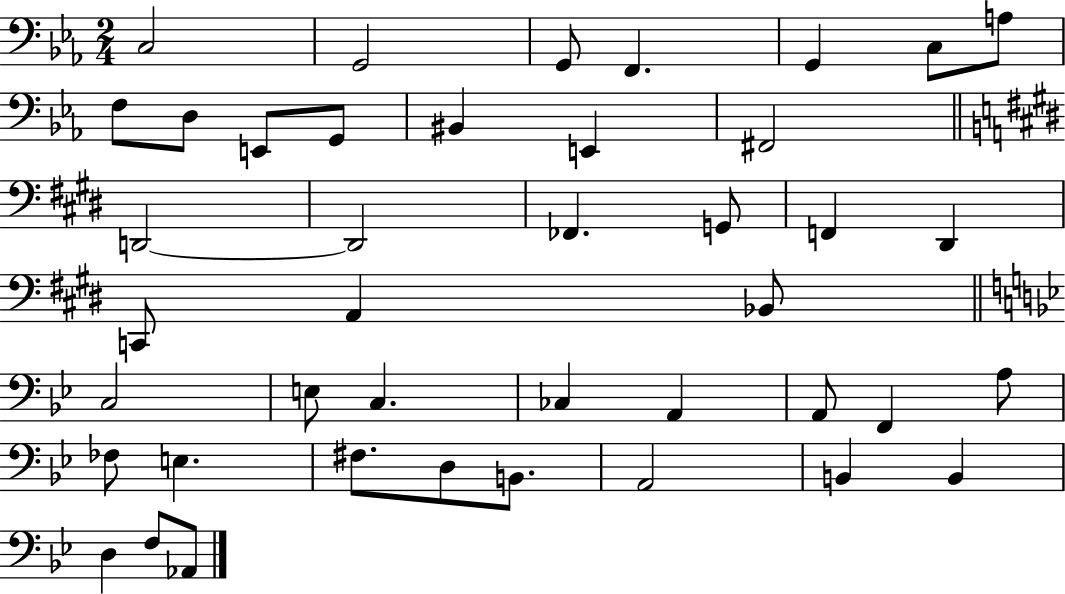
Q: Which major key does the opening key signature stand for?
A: Eb major